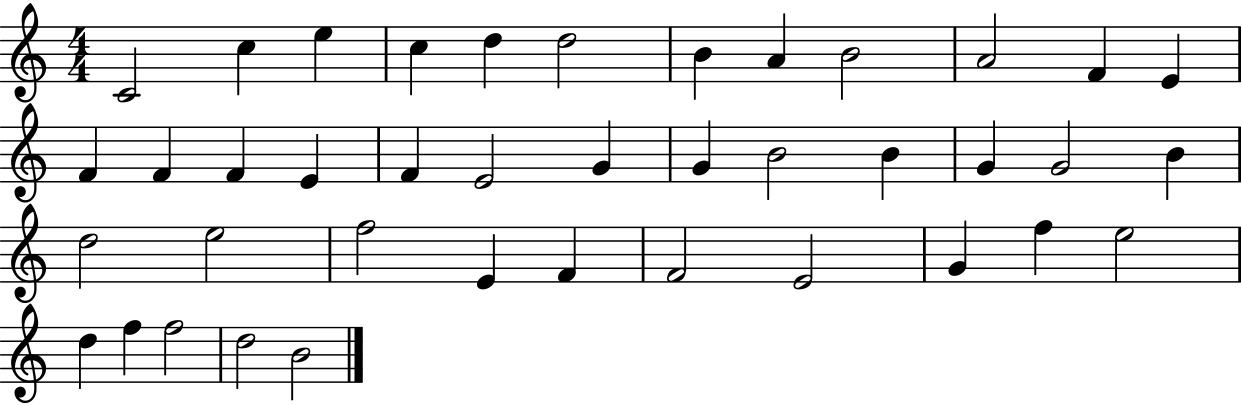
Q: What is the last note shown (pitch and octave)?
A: B4